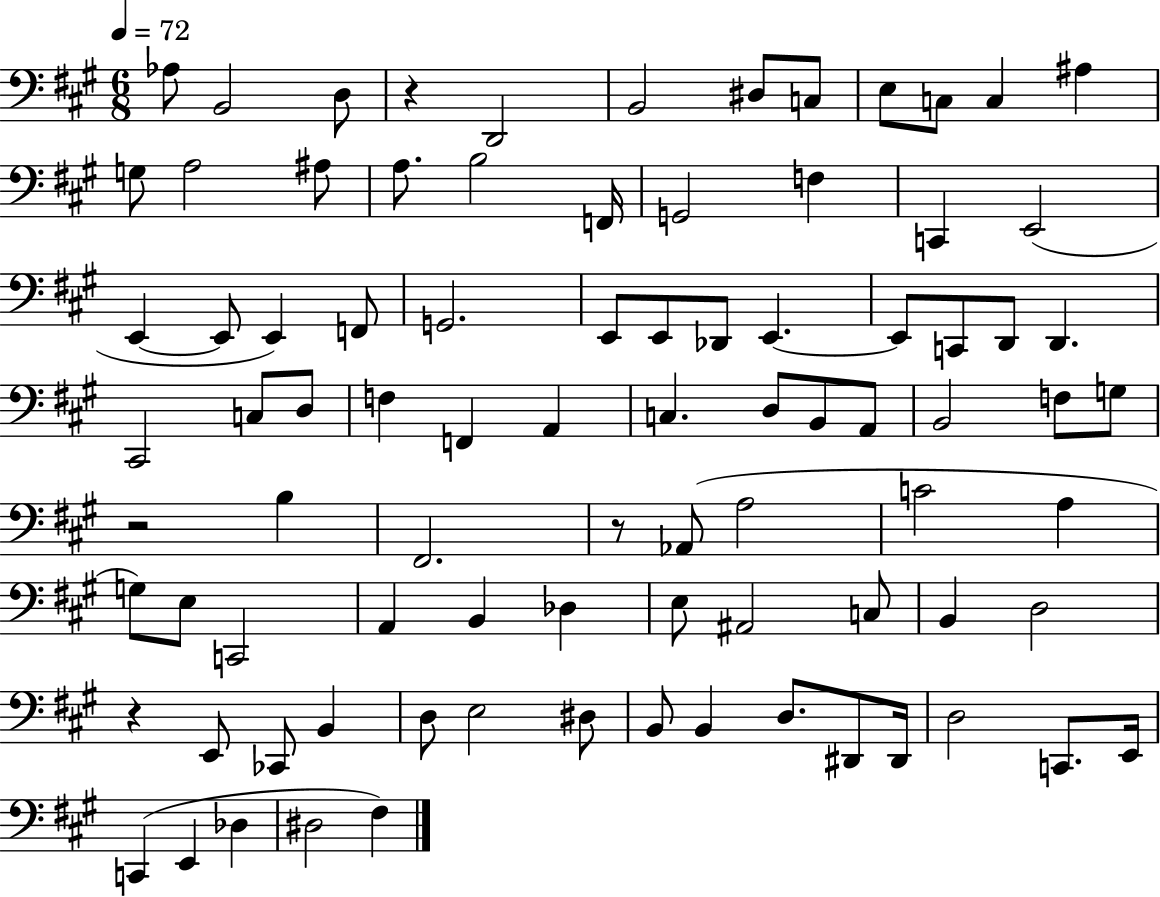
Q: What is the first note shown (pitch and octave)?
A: Ab3